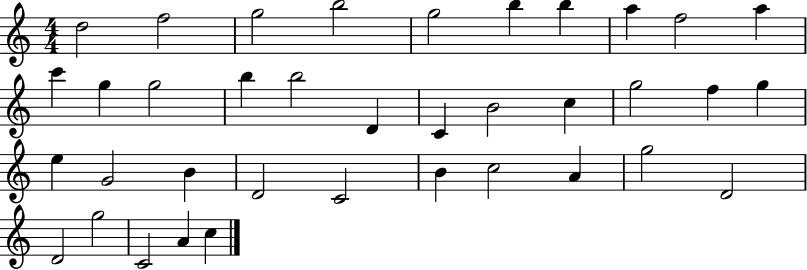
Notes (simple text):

D5/h F5/h G5/h B5/h G5/h B5/q B5/q A5/q F5/h A5/q C6/q G5/q G5/h B5/q B5/h D4/q C4/q B4/h C5/q G5/h F5/q G5/q E5/q G4/h B4/q D4/h C4/h B4/q C5/h A4/q G5/h D4/h D4/h G5/h C4/h A4/q C5/q